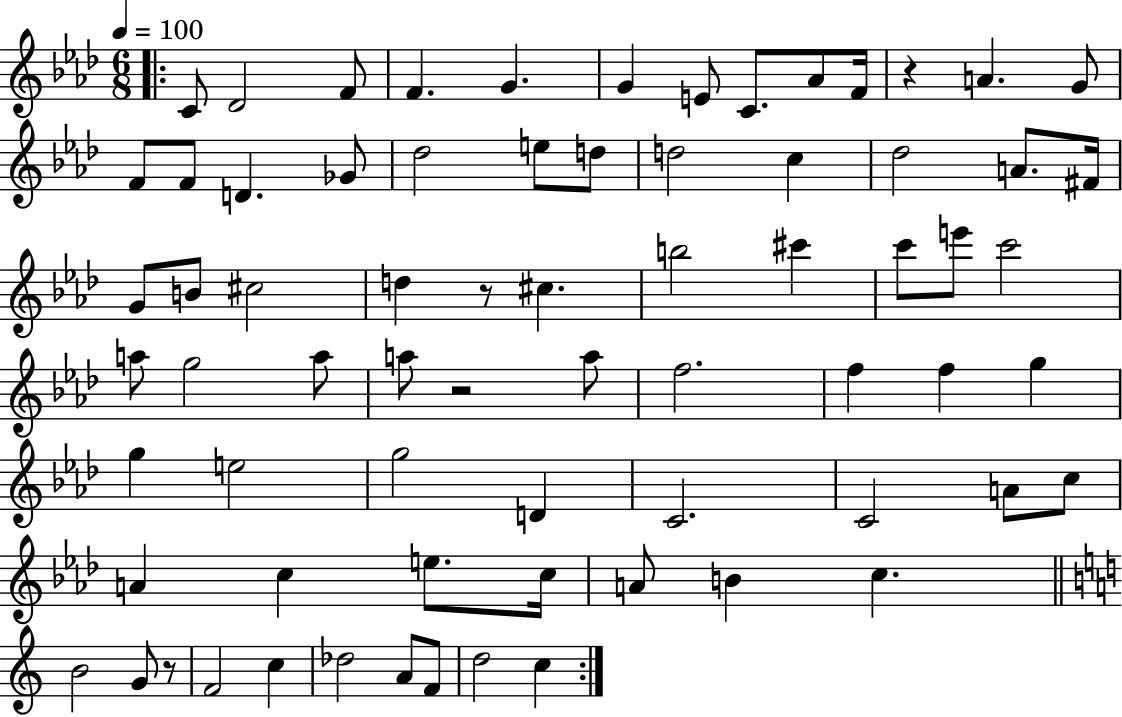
X:1
T:
M:6/8
L:1/8
Q:1/4=100
K:Ab
|: C D4 F | F3 G3 | G2 =E C3/2 A F/2 | z2 =A3 G |
F F =D3 _G | d4 =e =d | =d4 c2 | d4 =A3/2 ^F/2 |
G =B ^c4 | =d2 z ^c3 | =b4 ^c'2 | c' =e' c'4 |
=a g4 =a | =a z4 =a | f6 | f2 f2 g2 |
g2 =e4 | g4 =D2 | C6 | C4 =A c |
=A2 c2 =e3/2 c/2 | =A =B2 c3 ||
K:Am
B4 G z | F4 c2 | _d4 A F | d4 c2 :|